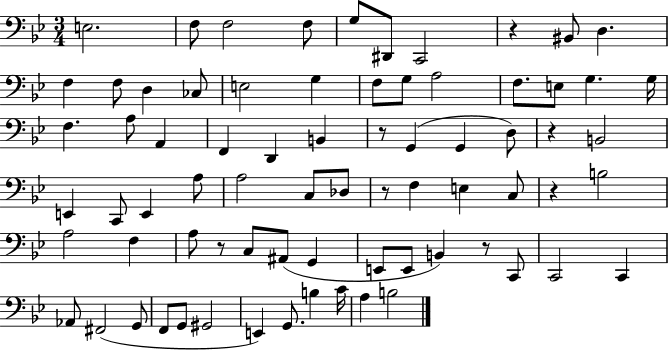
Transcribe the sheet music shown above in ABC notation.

X:1
T:
M:3/4
L:1/8
K:Bb clef=bass
=E,6 | F, F,4 F, | G, ^D,, C,,4 | z2 ^B,, D,3 |
F,2 F, D,2 _C, | =E,4 G,2 | F, G, A,4 | F,3/2 =E, G,3 G,/2 |
F,3 A, A,,2 | F,,2 D,,2 =B,,2 | z (G,,2 G,,2 D,) | z2 =B,,4 |
=E,,2 C,, =E,,2 A, | A,4 C, _D, | z F,2 =E,2 C, | z2 =B,4 |
A,4 F,2 | A, z C, (^A,, G,,2 | =E,, =E,, =B,,2) z C,, | C,,4 C,,2 |
_A,, (^F,,4 G,, | F,, G,, ^G,,4 | =E,,2) G,,3/2 =B,2 C/2 | A,2 =B,4 |]